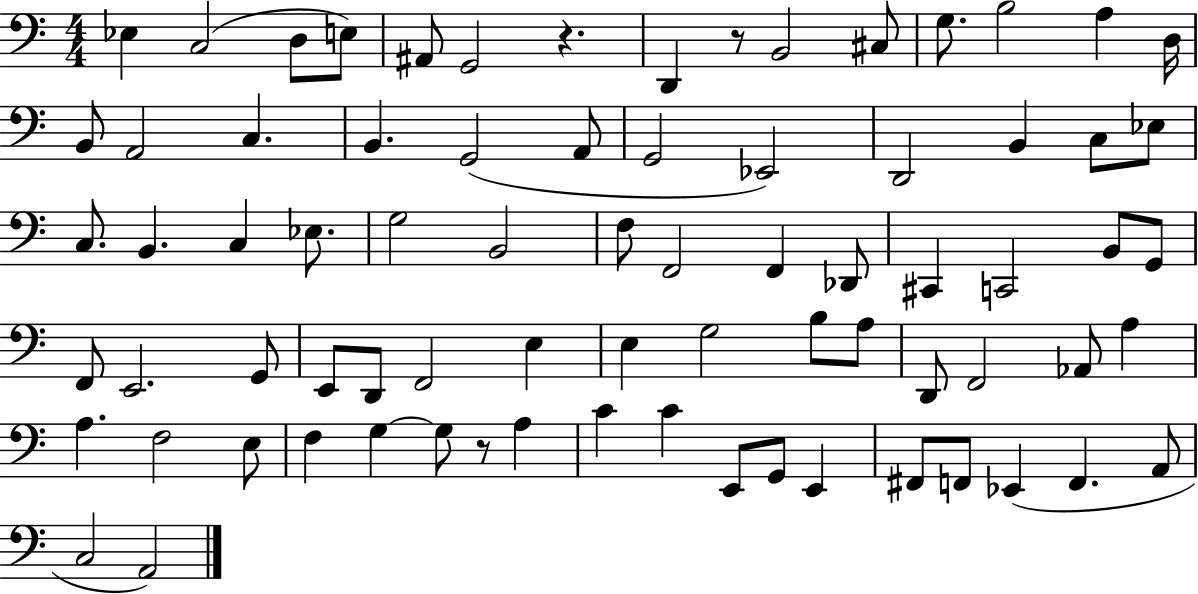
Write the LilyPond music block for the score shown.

{
  \clef bass
  \numericTimeSignature
  \time 4/4
  \key c \major
  ees4 c2( d8 e8) | ais,8 g,2 r4. | d,4 r8 b,2 cis8 | g8. b2 a4 d16 | \break b,8 a,2 c4. | b,4. g,2( a,8 | g,2 ees,2) | d,2 b,4 c8 ees8 | \break c8. b,4. c4 ees8. | g2 b,2 | f8 f,2 f,4 des,8 | cis,4 c,2 b,8 g,8 | \break f,8 e,2. g,8 | e,8 d,8 f,2 e4 | e4 g2 b8 a8 | d,8 f,2 aes,8 a4 | \break a4. f2 e8 | f4 g4~ g8 r8 a4 | c'4 c'4 e,8 g,8 e,4 | fis,8 f,8 ees,4( f,4. a,8 | \break c2 a,2) | \bar "|."
}